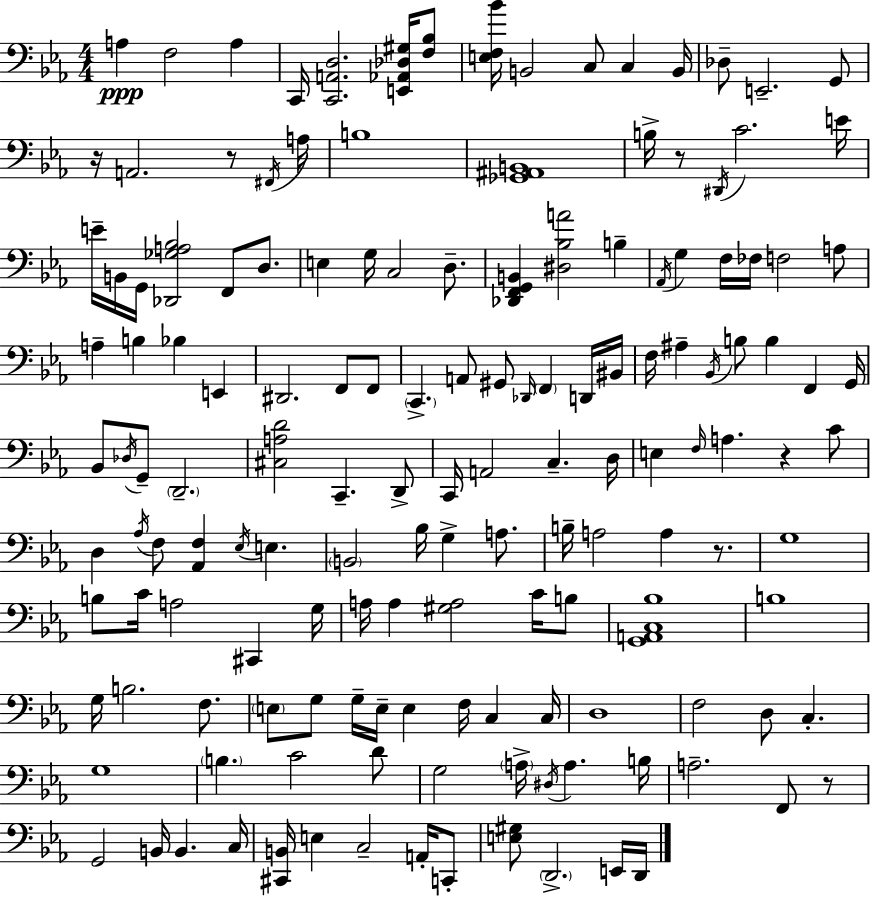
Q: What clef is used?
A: bass